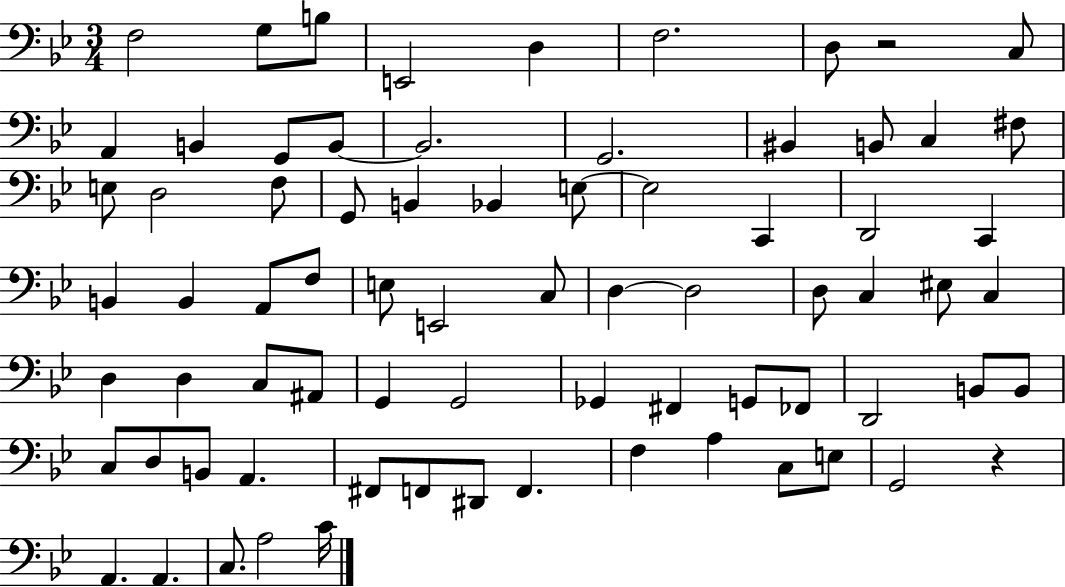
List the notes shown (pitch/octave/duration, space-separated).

F3/h G3/e B3/e E2/h D3/q F3/h. D3/e R/h C3/e A2/q B2/q G2/e B2/e B2/h. G2/h. B#2/q B2/e C3/q F#3/e E3/e D3/h F3/e G2/e B2/q Bb2/q E3/e E3/h C2/q D2/h C2/q B2/q B2/q A2/e F3/e E3/e E2/h C3/e D3/q D3/h D3/e C3/q E#3/e C3/q D3/q D3/q C3/e A#2/e G2/q G2/h Gb2/q F#2/q G2/e Fb2/e D2/h B2/e B2/e C3/e D3/e B2/e A2/q. F#2/e F2/e D#2/e F2/q. F3/q A3/q C3/e E3/e G2/h R/q A2/q. A2/q. C3/e. A3/h C4/s